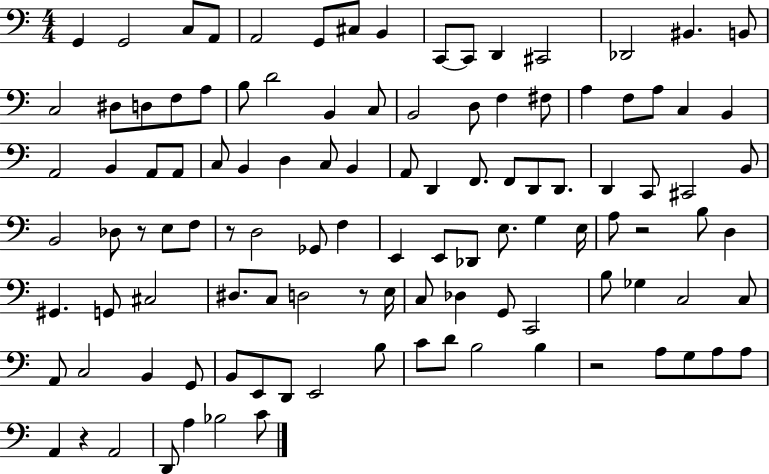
{
  \clef bass
  \numericTimeSignature
  \time 4/4
  \key c \major
  g,4 g,2 c8 a,8 | a,2 g,8 cis8 b,4 | c,8~ c,8 d,4 cis,2 | des,2 bis,4. b,8 | \break c2 dis8 d8 f8 a8 | b8 d'2 b,4 c8 | b,2 d8 f4 fis8 | a4 f8 a8 c4 b,4 | \break a,2 b,4 a,8 a,8 | c8 b,4 d4 c8 b,4 | a,8 d,4 f,8. f,8 d,8 d,8. | d,4 c,8 cis,2 b,8 | \break b,2 des8 r8 e8 f8 | r8 d2 ges,8 f4 | e,4 e,8 des,8 e8. g4 e16 | a8 r2 b8 d4 | \break gis,4. g,8 cis2 | dis8. c8 d2 r8 e16 | c8 des4 g,8 c,2 | b8 ges4 c2 c8 | \break a,8 c2 b,4 g,8 | b,8 e,8 d,8 e,2 b8 | c'8 d'8 b2 b4 | r2 a8 g8 a8 a8 | \break a,4 r4 a,2 | d,8 a4 bes2 c'8 | \bar "|."
}